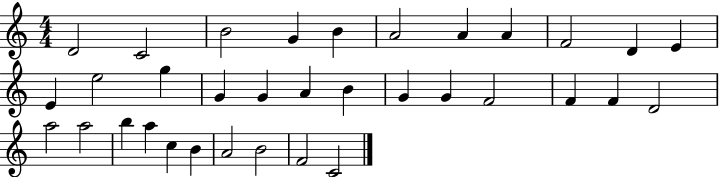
{
  \clef treble
  \numericTimeSignature
  \time 4/4
  \key c \major
  d'2 c'2 | b'2 g'4 b'4 | a'2 a'4 a'4 | f'2 d'4 e'4 | \break e'4 e''2 g''4 | g'4 g'4 a'4 b'4 | g'4 g'4 f'2 | f'4 f'4 d'2 | \break a''2 a''2 | b''4 a''4 c''4 b'4 | a'2 b'2 | f'2 c'2 | \break \bar "|."
}